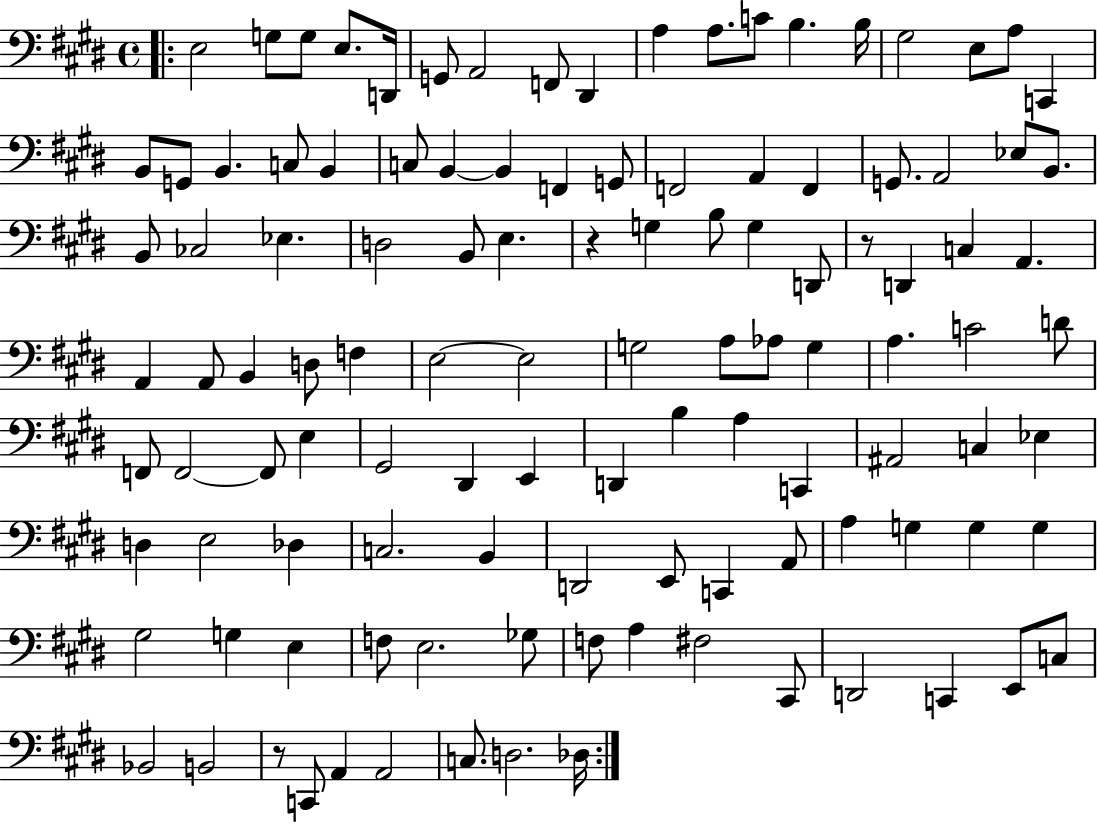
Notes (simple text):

E3/h G3/e G3/e E3/e. D2/s G2/e A2/h F2/e D#2/q A3/q A3/e. C4/e B3/q. B3/s G#3/h E3/e A3/e C2/q B2/e G2/e B2/q. C3/e B2/q C3/e B2/q B2/q F2/q G2/e F2/h A2/q F2/q G2/e. A2/h Eb3/e B2/e. B2/e Cb3/h Eb3/q. D3/h B2/e E3/q. R/q G3/q B3/e G3/q D2/e R/e D2/q C3/q A2/q. A2/q A2/e B2/q D3/e F3/q E3/h E3/h G3/h A3/e Ab3/e G3/q A3/q. C4/h D4/e F2/e F2/h F2/e E3/q G#2/h D#2/q E2/q D2/q B3/q A3/q C2/q A#2/h C3/q Eb3/q D3/q E3/h Db3/q C3/h. B2/q D2/h E2/e C2/q A2/e A3/q G3/q G3/q G3/q G#3/h G3/q E3/q F3/e E3/h. Gb3/e F3/e A3/q F#3/h C#2/e D2/h C2/q E2/e C3/e Bb2/h B2/h R/e C2/e A2/q A2/h C3/e. D3/h. Db3/s